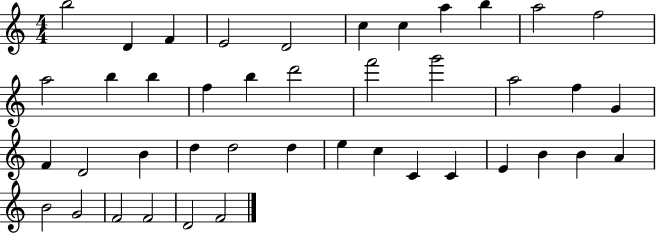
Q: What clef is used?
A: treble